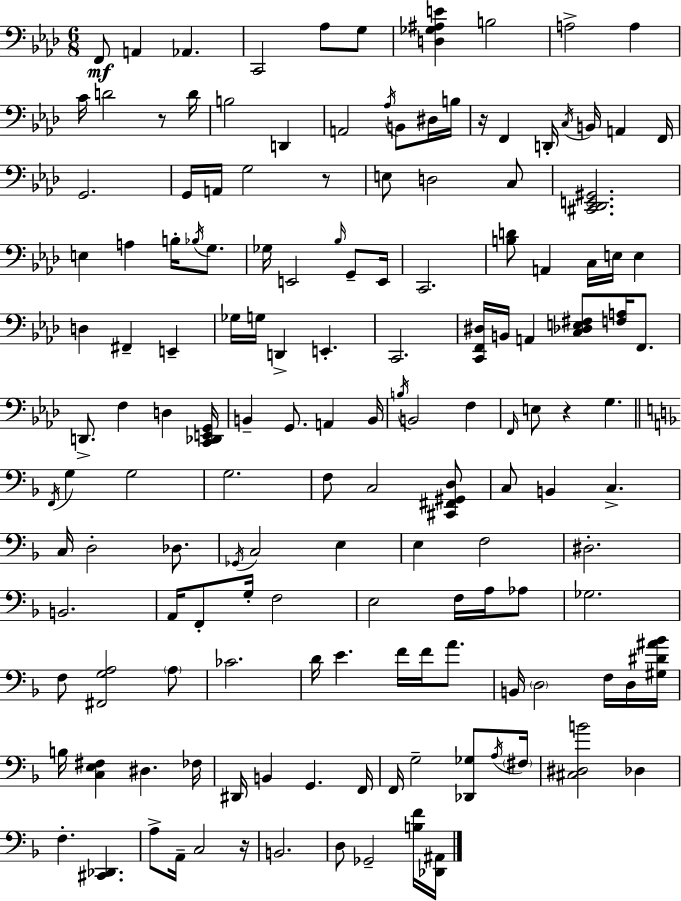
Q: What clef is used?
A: bass